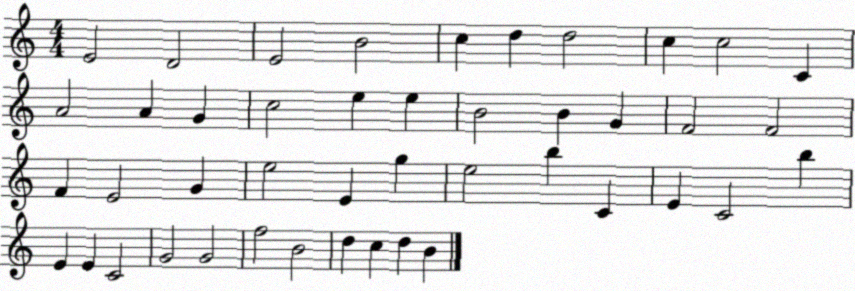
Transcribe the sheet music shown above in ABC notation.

X:1
T:
M:4/4
L:1/8
K:C
E4 D4 | E4 B4 | c2 d2 d4 | c2 c4 C2 |
A4 A2 G2 | c4 e2 e2 | B4 B2 G2 | F4 F4 |
F2 E4 G2 | e4 E2 g2 | e4 b2 C2 | E2 C4 b2 |
E2 E2 C4 | G4 G4 | f4 B4 | d2 c2 d2 B2 |]